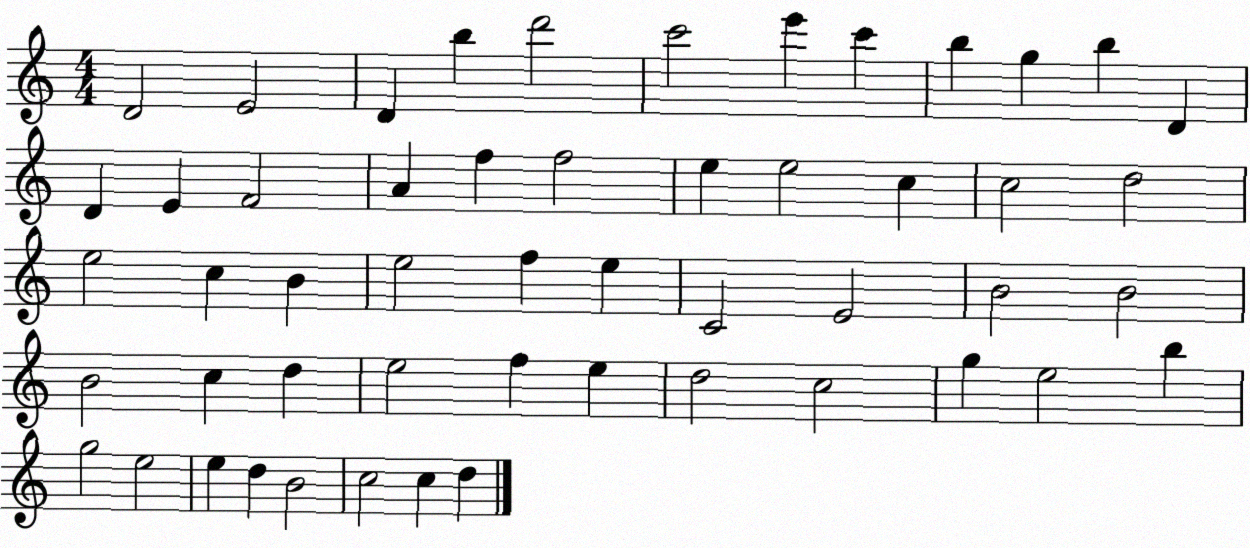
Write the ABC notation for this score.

X:1
T:
M:4/4
L:1/8
K:C
D4 E4 | D2 b2 d'4 | c'4 e'2 c'2 | b2 g2 b2 D2 |
D2 E2 F4 | A2 f2 f4 | e2 e4 c2 | c4 d4 |
e4 c2 B2 | e4 f2 e2 | C4 E4 | B4 B4 |
B4 c2 d2 | e4 f2 e2 | d4 c4 | g2 e4 b2 |
g4 e4 | e2 d2 B4 | c4 c2 d2 |]